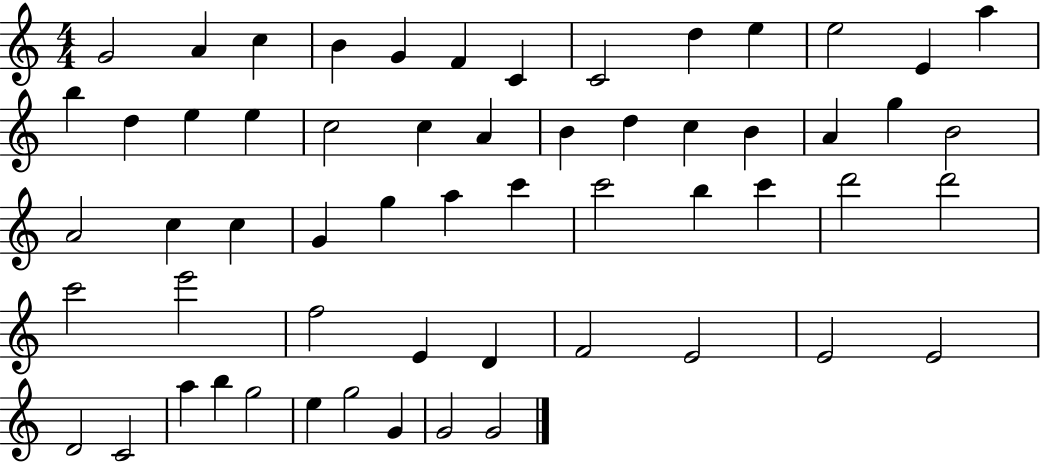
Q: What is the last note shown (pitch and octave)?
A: G4